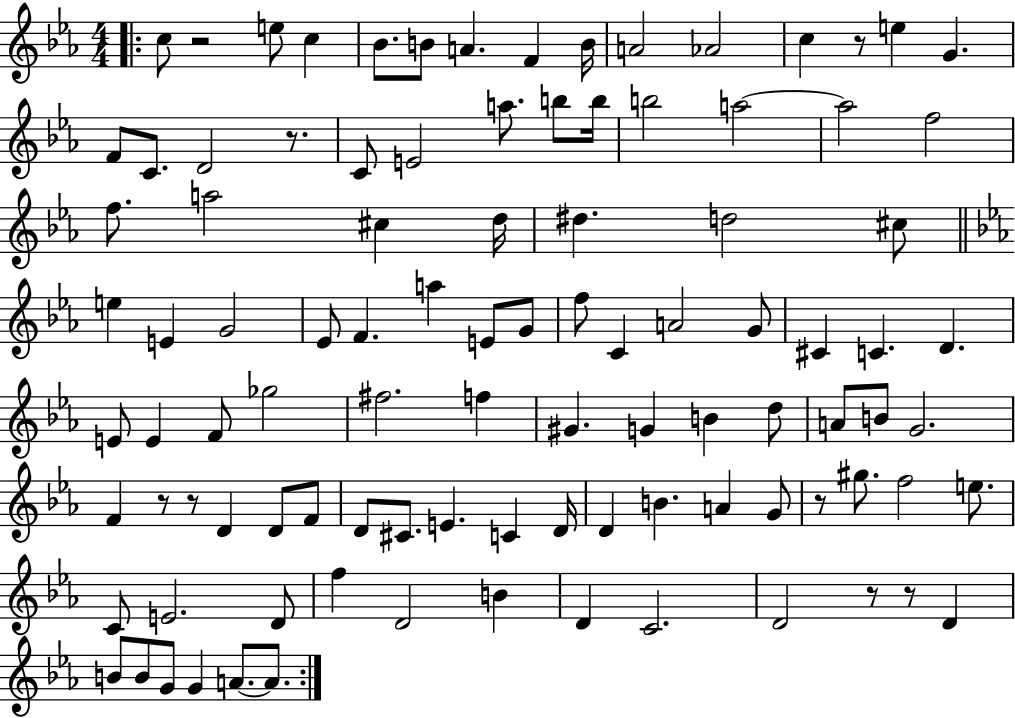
C5/e R/h E5/e C5/q Bb4/e. B4/e A4/q. F4/q B4/s A4/h Ab4/h C5/q R/e E5/q G4/q. F4/e C4/e. D4/h R/e. C4/e E4/h A5/e. B5/e B5/s B5/h A5/h A5/h F5/h F5/e. A5/h C#5/q D5/s D#5/q. D5/h C#5/e E5/q E4/q G4/h Eb4/e F4/q. A5/q E4/e G4/e F5/e C4/q A4/h G4/e C#4/q C4/q. D4/q. E4/e E4/q F4/e Gb5/h F#5/h. F5/q G#4/q. G4/q B4/q D5/e A4/e B4/e G4/h. F4/q R/e R/e D4/q D4/e F4/e D4/e C#4/e. E4/q. C4/q D4/s D4/q B4/q. A4/q G4/e R/e G#5/e. F5/h E5/e. C4/e E4/h. D4/e F5/q D4/h B4/q D4/q C4/h. D4/h R/e R/e D4/q B4/e B4/e G4/e G4/q A4/e. A4/e.